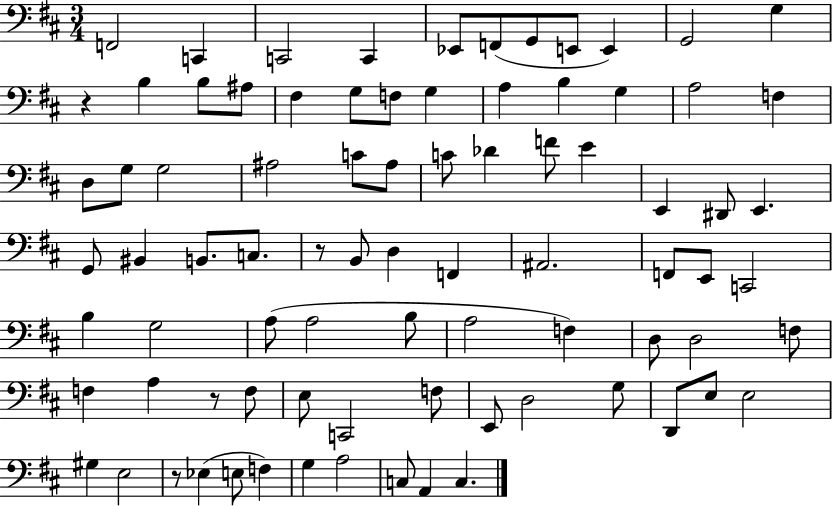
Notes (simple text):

F2/h C2/q C2/h C2/q Eb2/e F2/e G2/e E2/e E2/q G2/h G3/q R/q B3/q B3/e A#3/e F#3/q G3/e F3/e G3/q A3/q B3/q G3/q A3/h F3/q D3/e G3/e G3/h A#3/h C4/e A#3/e C4/e Db4/q F4/e E4/q E2/q D#2/e E2/q. G2/e B#2/q B2/e. C3/e. R/e B2/e D3/q F2/q A#2/h. F2/e E2/e C2/h B3/q G3/h A3/e A3/h B3/e A3/h F3/q D3/e D3/h F3/e F3/q A3/q R/e F3/e E3/e C2/h F3/e E2/e D3/h G3/e D2/e E3/e E3/h G#3/q E3/h R/e Eb3/q E3/e F3/q G3/q A3/h C3/e A2/q C3/q.